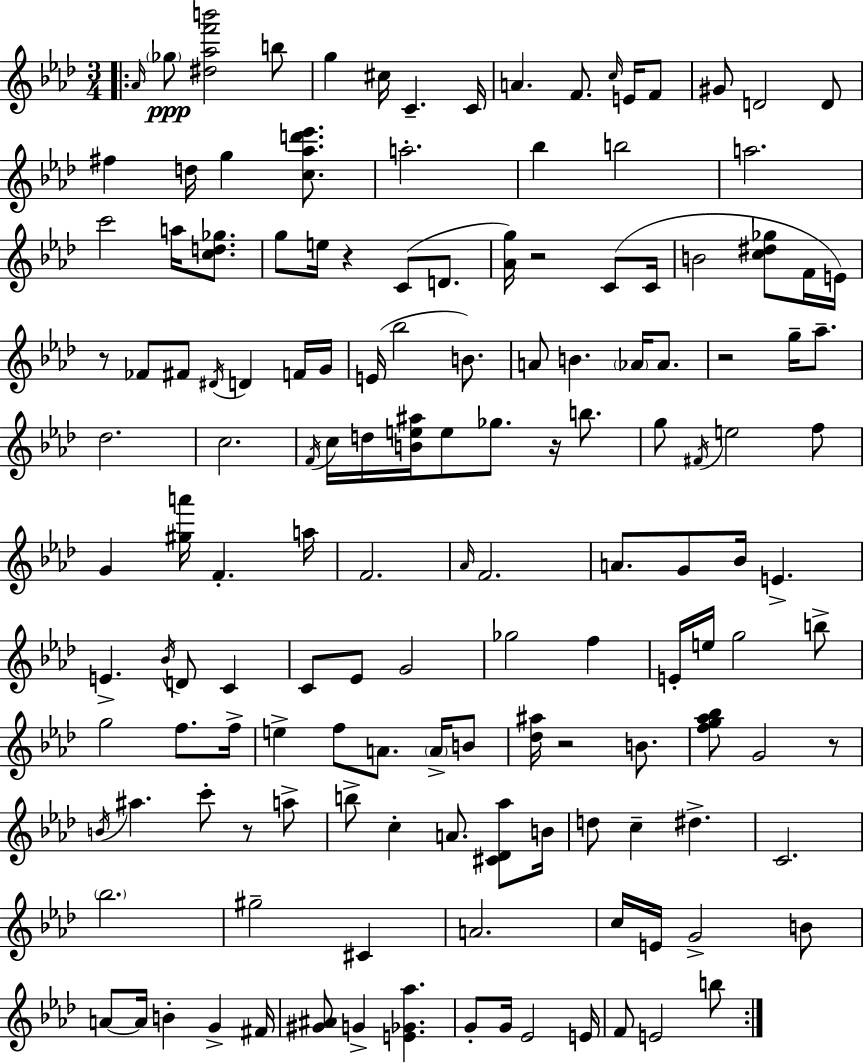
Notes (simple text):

{Ab4/s} Gb5/e [D#5,Ab5,F6,B6]/h B5/e G5/q C#5/s C4/q. C4/s A4/q. F4/e. {C5/s} E4/s F4/e G#4/e D4/h D4/e F#5/q D5/s G5/q [C5,Ab5,D6,Eb6]/e. A5/h. Bb5/q B5/h A5/h. C6/h A5/s [C5,D5,Gb5]/e. G5/e E5/s R/q C4/e D4/e. [Ab4,G5]/s R/h C4/e C4/s B4/h [C5,D#5,Gb5]/e F4/s E4/s R/e Fb4/e F#4/e {D#4/s} D4/q F4/s G4/s E4/s Bb5/h B4/e. A4/e B4/q. Ab4/s Ab4/e. R/h G5/s Ab5/e. Db5/h. C5/h. {F4/s} C5/s D5/s [B4,E5,A#5]/s E5/e Gb5/e. R/s B5/e. G5/e {F#4/s} E5/h F5/e G4/q [G#5,A6]/s F4/q. A5/s F4/h. {Ab4/s} F4/h. A4/e. G4/e Bb4/s E4/q. E4/q. {Bb4/s} D4/e C4/q C4/e Eb4/e G4/h Gb5/h F5/q E4/s E5/s G5/h B5/e G5/h F5/e. F5/s E5/q F5/e A4/e. A4/s B4/e [Db5,A#5]/s R/h B4/e. [F5,G5,Ab5,Bb5]/e G4/h R/e {B4/s} A#5/q. C6/e R/e A5/e B5/e C5/q A4/e. [C#4,Db4,Ab5]/e B4/s D5/e C5/q D#5/q. C4/h. Bb5/h. G#5/h C#4/q A4/h. C5/s E4/s G4/h B4/e A4/e A4/s B4/q G4/q F#4/s [G#4,A#4]/e G4/q [E4,Gb4,Ab5]/q. G4/e G4/s Eb4/h E4/s F4/e E4/h B5/e